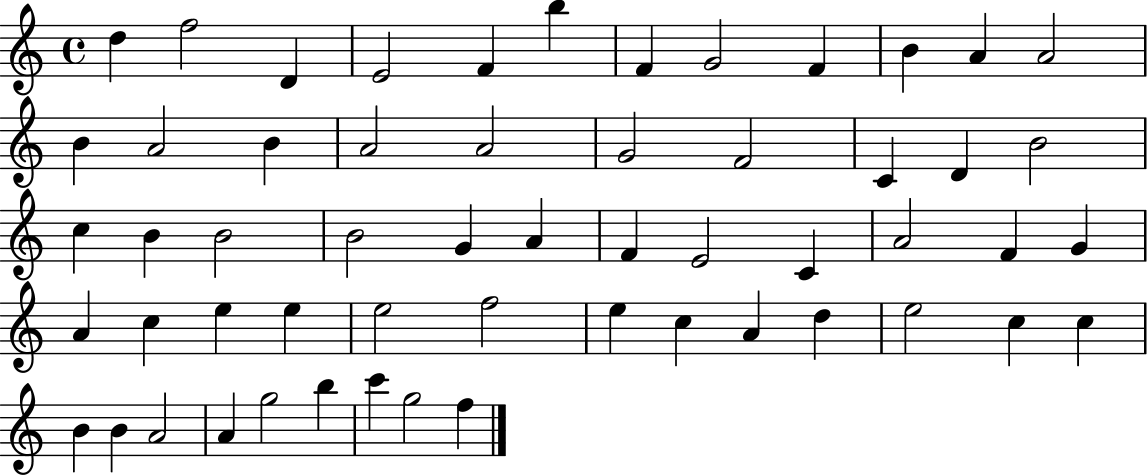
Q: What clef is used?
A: treble